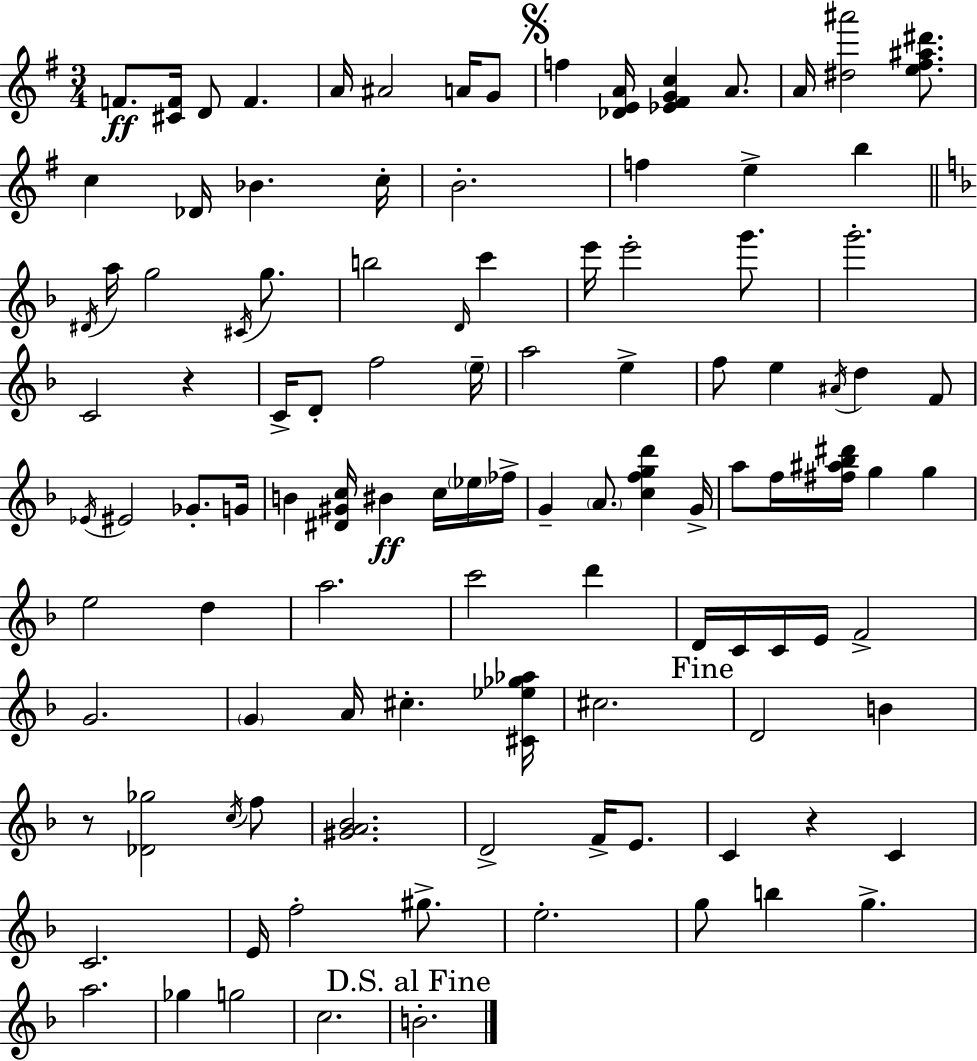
{
  \clef treble
  \numericTimeSignature
  \time 3/4
  \key g \major
  f'8.\ff <cis' f'>16 d'8 f'4. | a'16 ais'2 a'16 g'8 | \mark \markup { \musicglyph "scripts.segno" } f''4 <des' e' a'>16 <ees' fis' g' c''>4 a'8. | a'16 <dis'' ais'''>2 <e'' fis'' ais'' dis'''>8. | \break c''4 des'16 bes'4. c''16-. | b'2.-. | f''4 e''4-> b''4 | \bar "||" \break \key d \minor \acciaccatura { dis'16 } a''16 g''2 \acciaccatura { cis'16 } g''8. | b''2 \grace { d'16 } c'''4 | e'''16 e'''2-. g'''8. | g'''2.-. | \break c'2 r4 | c'16-> d'8-. f''2 \parenthesize e''16-- | a''2 e''4-> | f''8 e''4 \acciaccatura { ais'16 } d''4 f'8 | \break \acciaccatura { ees'16 } eis'2 ges'8.-. g'16 | b'4 <dis' gis' c''>16 bis'4\ff c''16 \parenthesize ees''16 fes''16-> | g'4-- \parenthesize a'8. <c'' f'' g'' d'''>4 g'16-> | a''8 f''16 <fis'' ais'' bes'' dis'''>16 g''4 g''4 | \break e''2 d''4 | a''2. | c'''2 d'''4 | d'16 c'16 c'16 e'16 f'2-> | \break g'2. | \parenthesize g'4 a'16 cis''4.-. <cis' ees'' ges'' aes''>16 | cis''2. | \once \override Score.RehearsalMark.break-visibility = #begin-of-line-invisible \once \override Score.RehearsalMark.self-alignment-X = #RIGHT \mark "Fine" d'2 b'4 | \break r8 <des' ges''>2 \acciaccatura { c''16 } f''8 | <gis' a' bes'>2. | d'2-> f'16-> e'8. | c'4 r4 c'4 | \break c'2. | e'16 f''2-. gis''8.-> | e''2.-. | g''8 b''4 g''4.-> | \break a''2. | ges''4 g''2 | c''2. | b'2.-. | \break \once \override Score.RehearsalMark.break-visibility = #begin-of-line-invisible \once \override Score.RehearsalMark.self-alignment-X = #RIGHT \mark "D.S. al Fine" \bar "|."
}